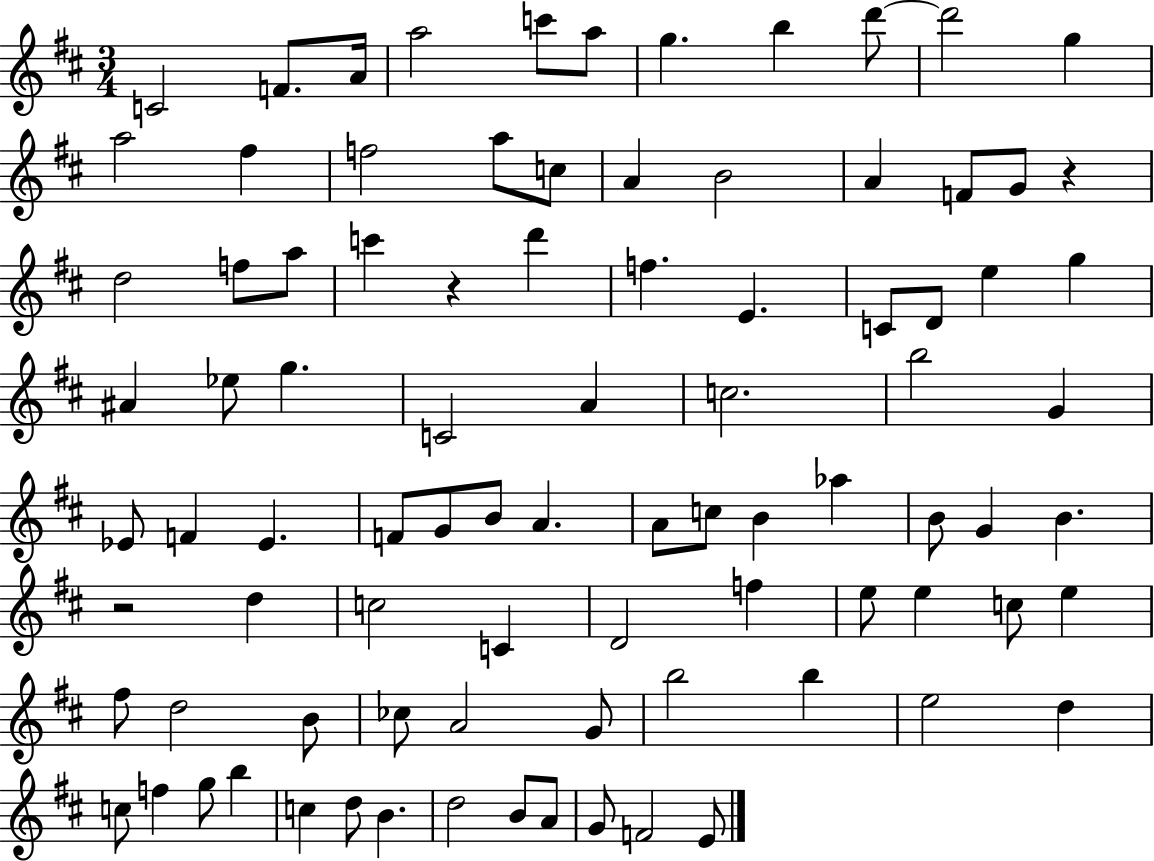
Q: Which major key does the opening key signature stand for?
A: D major